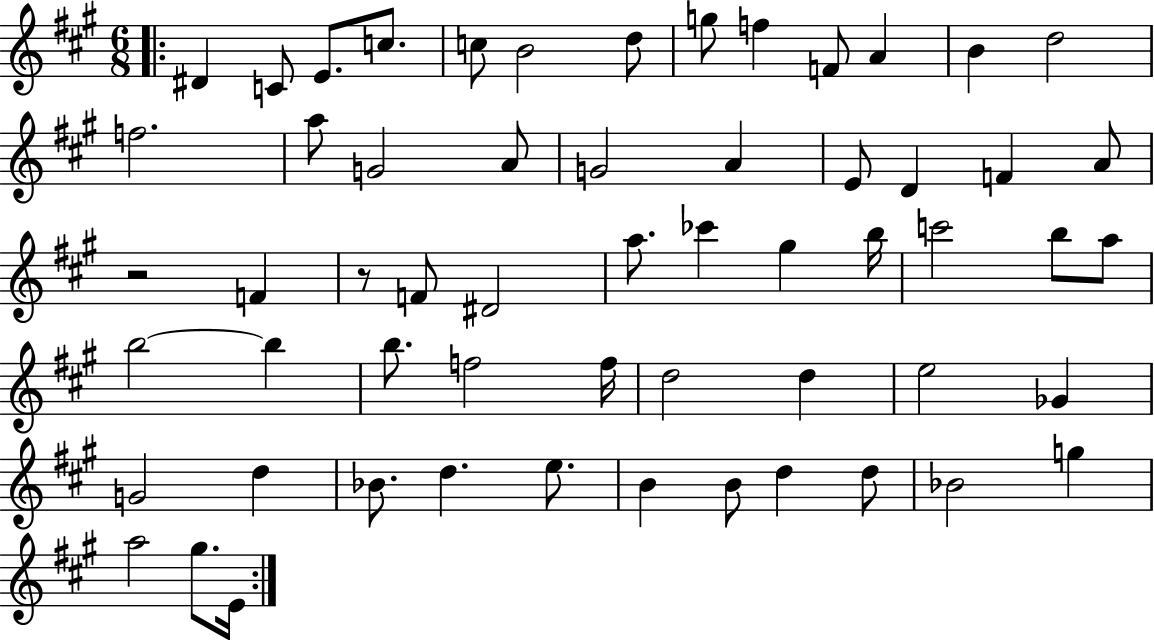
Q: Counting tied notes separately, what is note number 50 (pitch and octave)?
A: D5